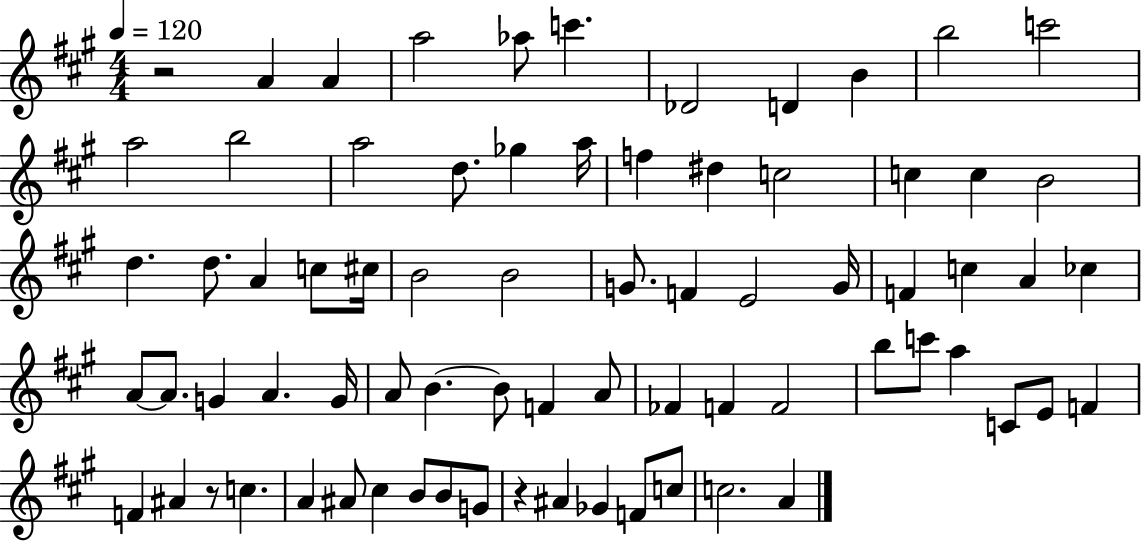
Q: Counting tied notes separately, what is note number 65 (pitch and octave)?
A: G4